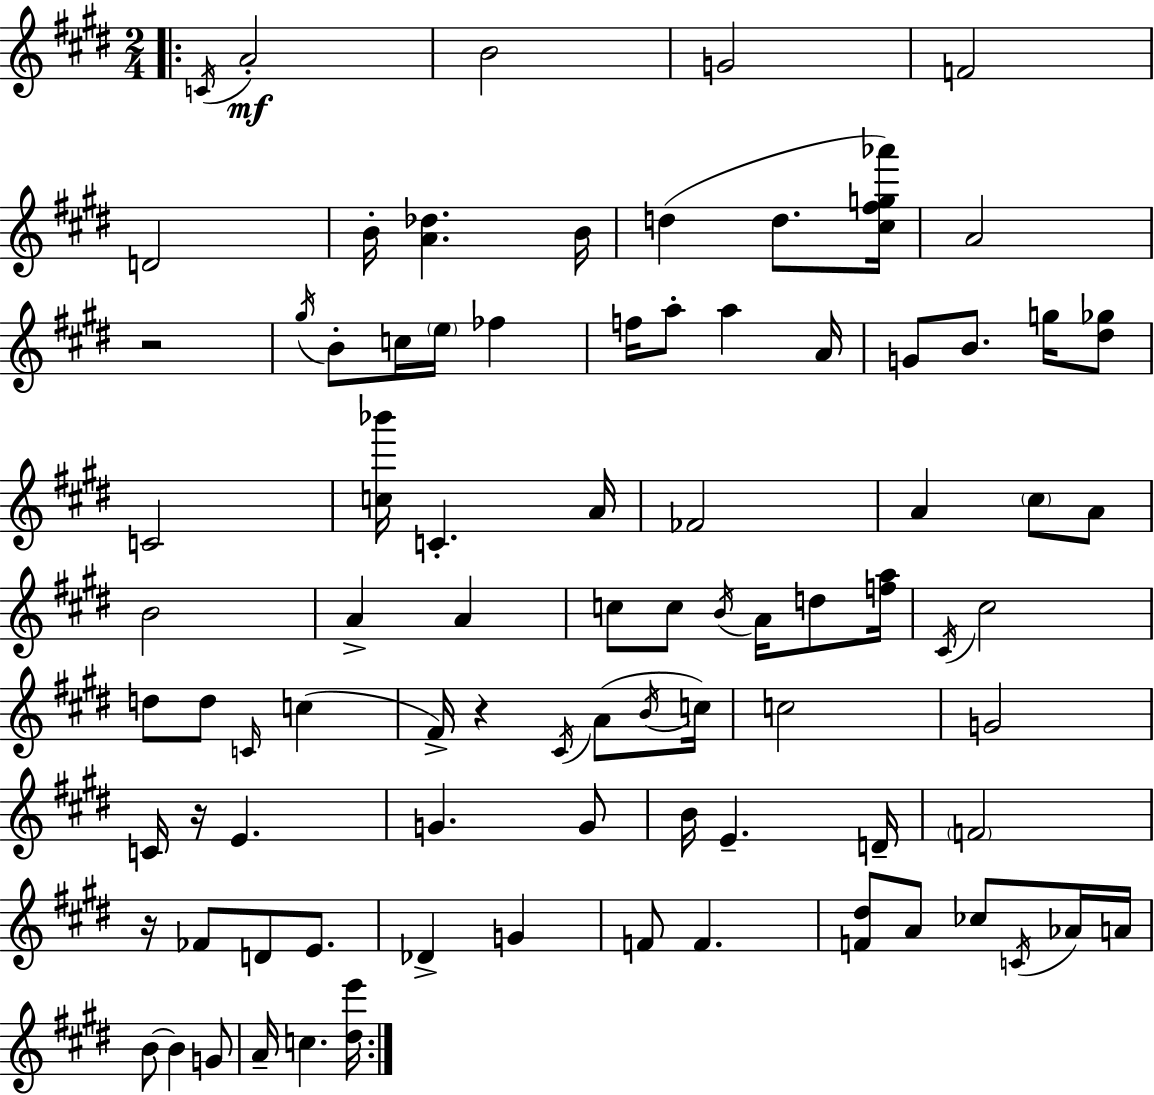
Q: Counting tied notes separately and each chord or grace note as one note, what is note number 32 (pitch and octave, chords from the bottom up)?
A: A4